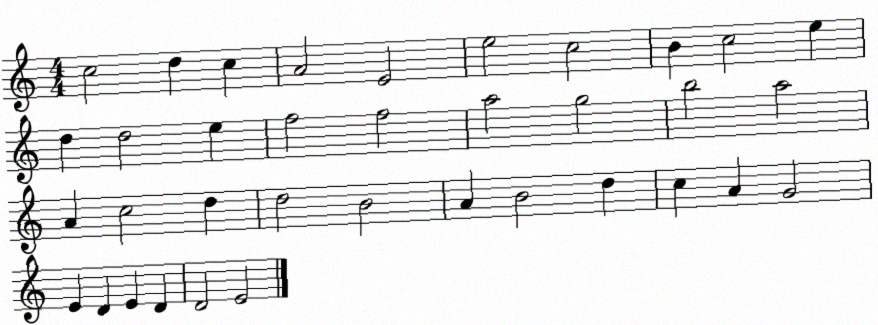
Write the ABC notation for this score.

X:1
T:
M:4/4
L:1/8
K:C
c4 d2 c2 | A4 E4 | e4 c4 | B2 c4 e2 |
d2 d4 e2 | f4 f4 | a4 g4 | b4 a4 |
A2 c4 d2 | d4 B4 | A2 B4 d2 | c2 A2 G4 |
E2 D2 E2 D2 | D4 E4 |]